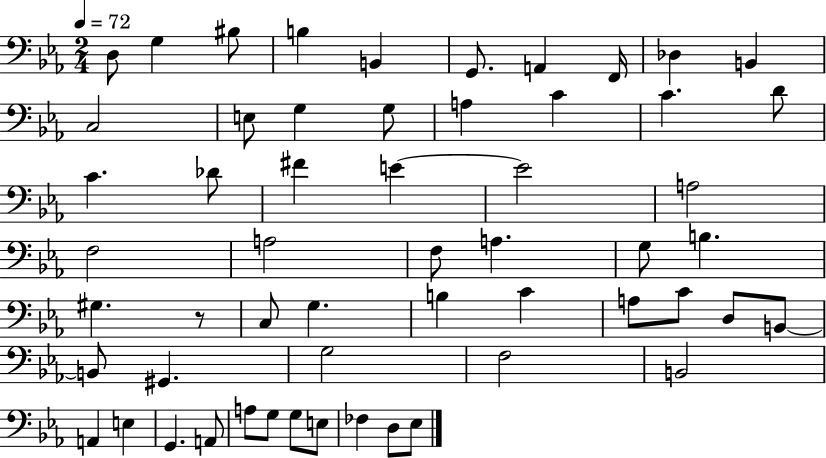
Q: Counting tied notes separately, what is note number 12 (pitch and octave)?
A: E3